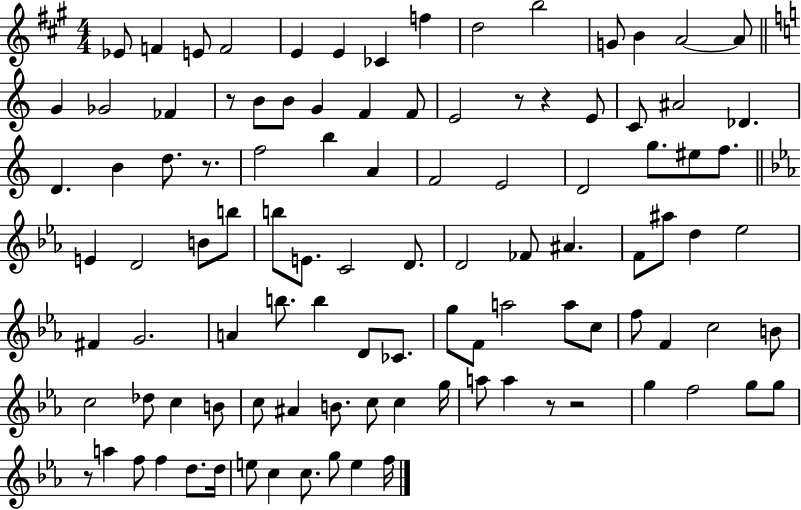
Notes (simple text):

Eb4/e F4/q E4/e F4/h E4/q E4/q Cb4/q F5/q D5/h B5/h G4/e B4/q A4/h A4/e G4/q Gb4/h Fb4/q R/e B4/e B4/e G4/q F4/q F4/e E4/h R/e R/q E4/e C4/e A#4/h Db4/q. D4/q. B4/q D5/e. R/e. F5/h B5/q A4/q F4/h E4/h D4/h G5/e. E#5/e F5/e. E4/q D4/h B4/e B5/e B5/e E4/e. C4/h D4/e. D4/h Fb4/e A#4/q. F4/e A#5/e D5/q Eb5/h F#4/q G4/h. A4/q B5/e. B5/q D4/e Cb4/e. G5/e F4/e A5/h A5/e C5/e F5/e F4/q C5/h B4/e C5/h Db5/e C5/q B4/e C5/e A#4/q B4/e. C5/e C5/q G5/s A5/e A5/q R/e R/h G5/q F5/h G5/e G5/e R/e A5/q F5/e F5/q D5/e. D5/s E5/e C5/q C5/e. G5/e E5/q F5/s